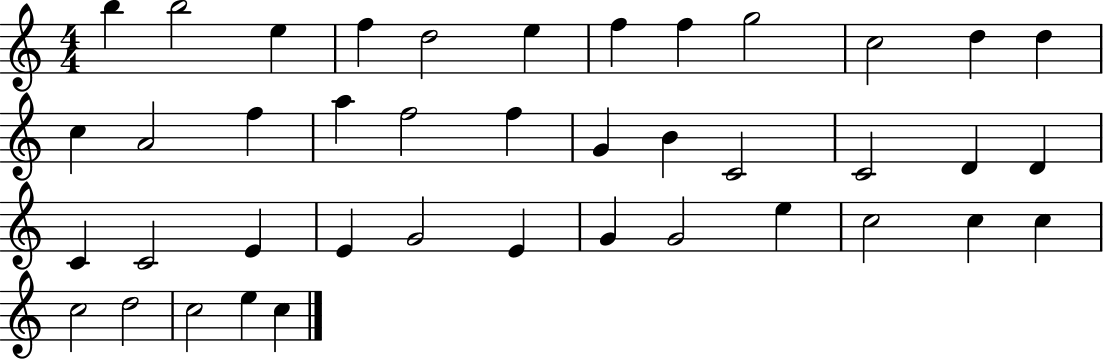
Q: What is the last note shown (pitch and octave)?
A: C5